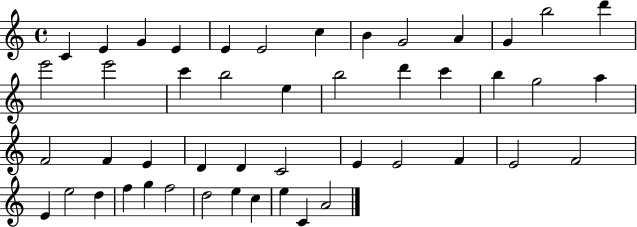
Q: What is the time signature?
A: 4/4